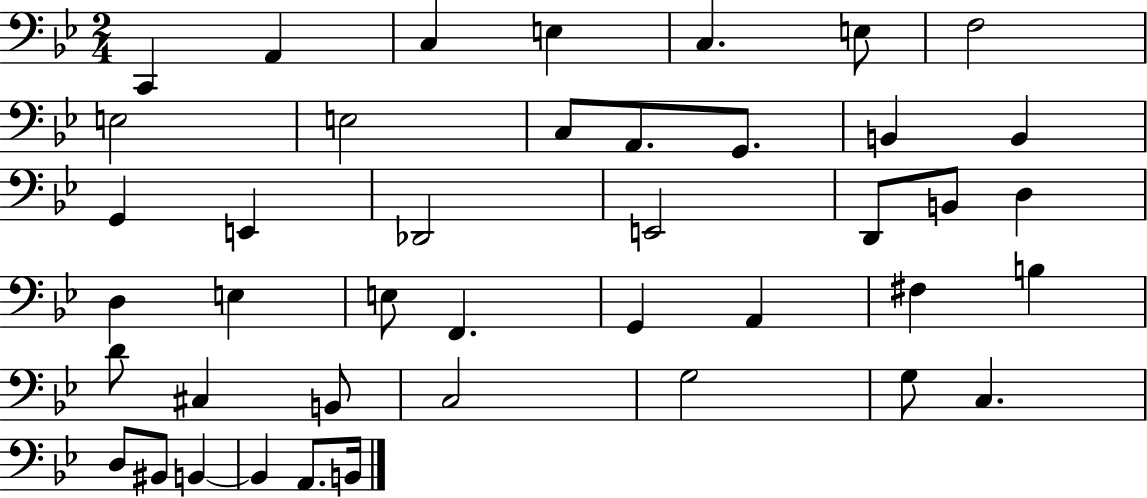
{
  \clef bass
  \numericTimeSignature
  \time 2/4
  \key bes \major
  c,4 a,4 | c4 e4 | c4. e8 | f2 | \break e2 | e2 | c8 a,8. g,8. | b,4 b,4 | \break g,4 e,4 | des,2 | e,2 | d,8 b,8 d4 | \break d4 e4 | e8 f,4. | g,4 a,4 | fis4 b4 | \break d'8 cis4 b,8 | c2 | g2 | g8 c4. | \break d8 bis,8 b,4~ | b,4 a,8. b,16 | \bar "|."
}